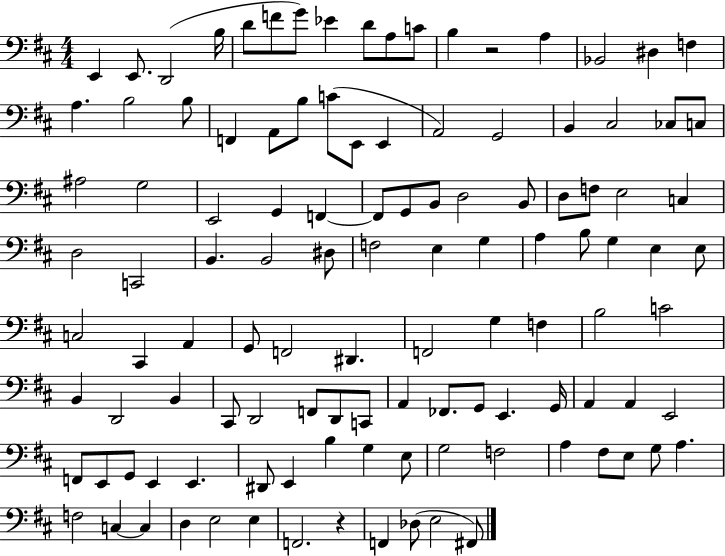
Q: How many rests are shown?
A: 2